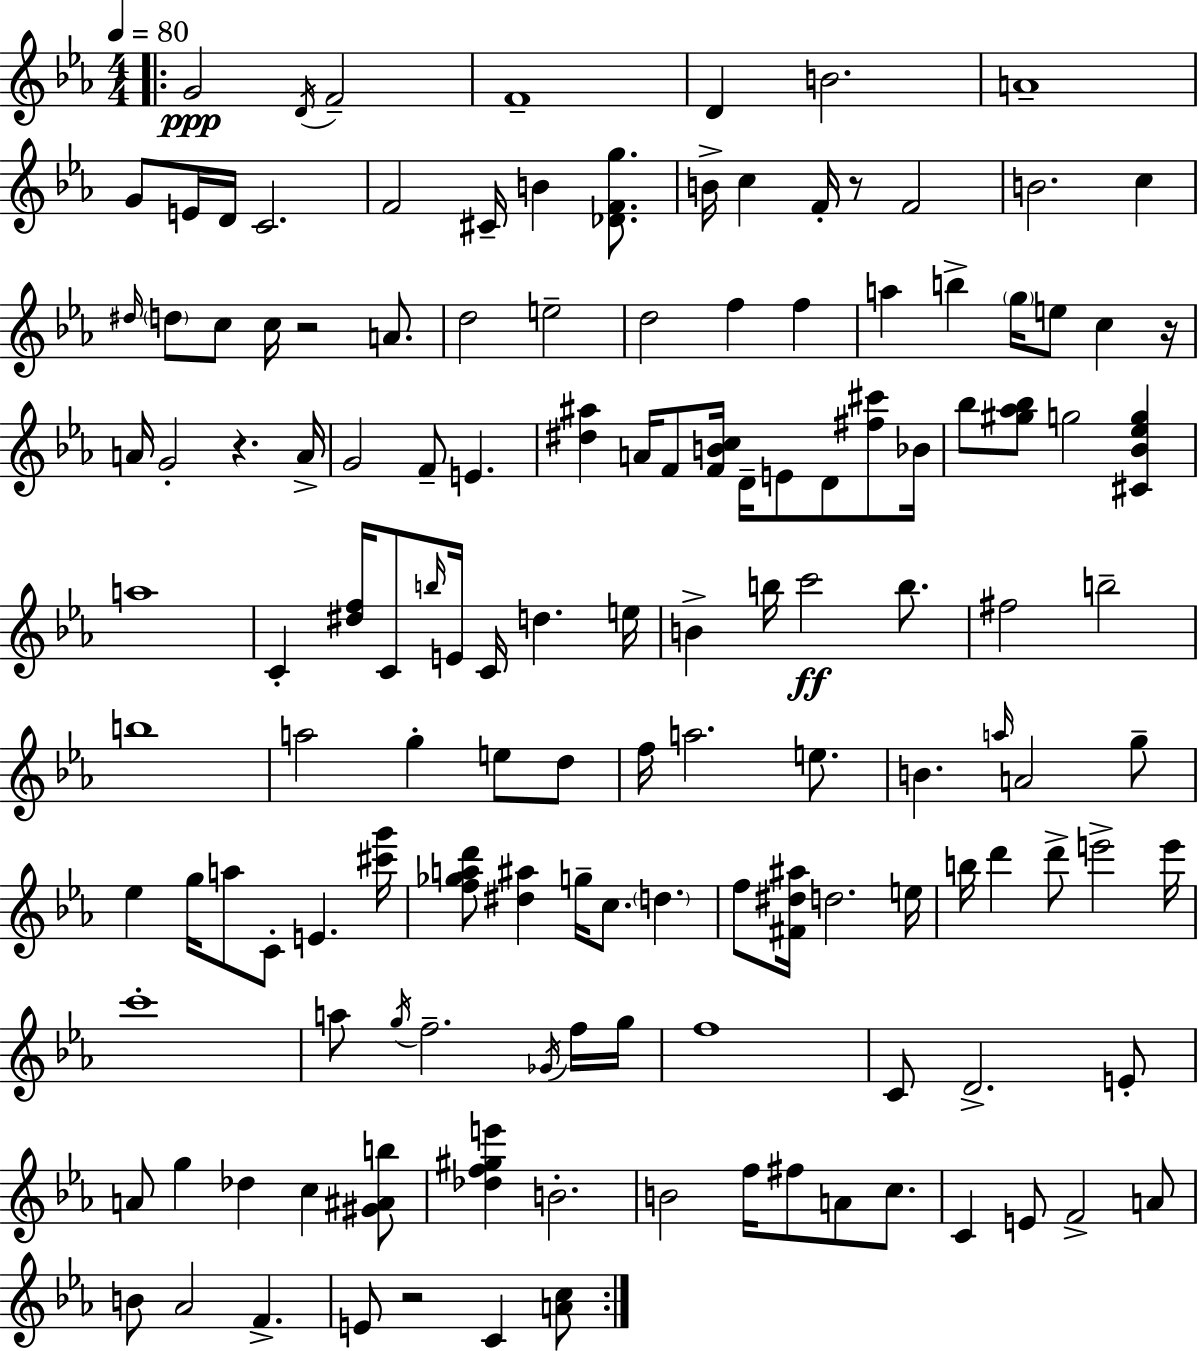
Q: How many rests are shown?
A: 5